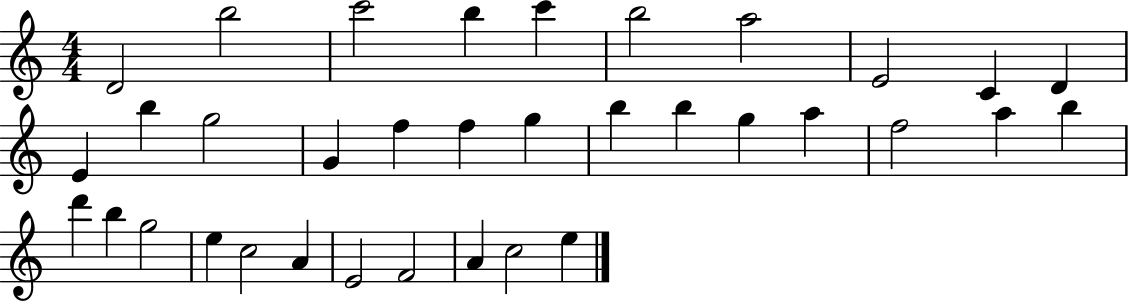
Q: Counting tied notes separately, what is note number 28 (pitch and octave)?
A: E5